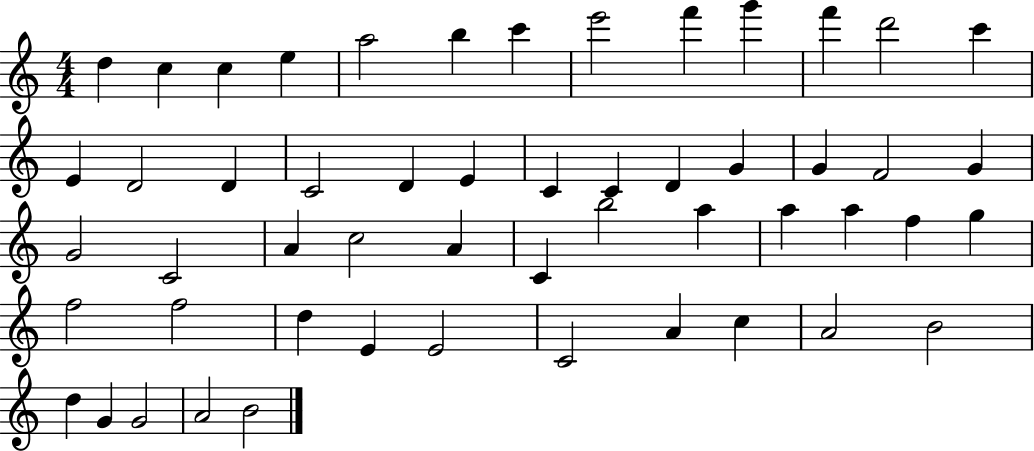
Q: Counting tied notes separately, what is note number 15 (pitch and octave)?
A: D4